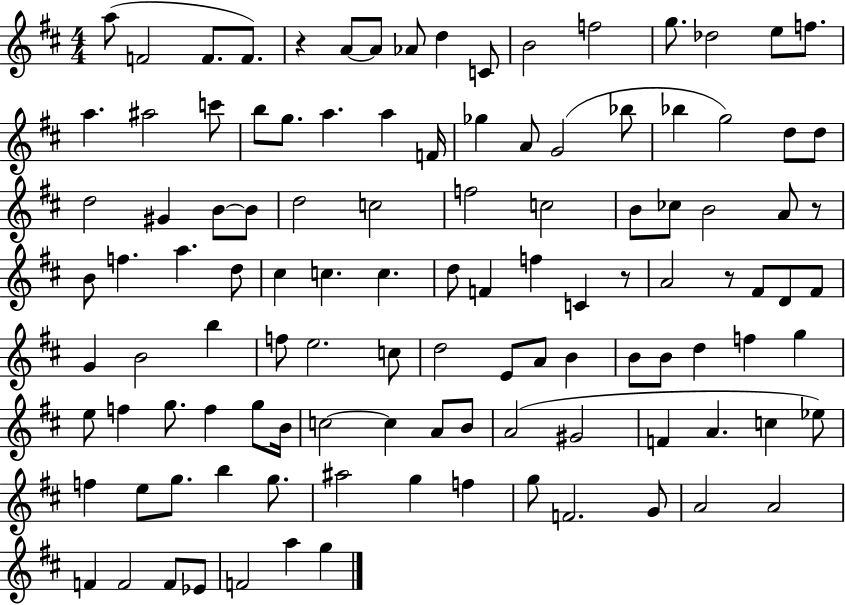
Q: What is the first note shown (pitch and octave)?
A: A5